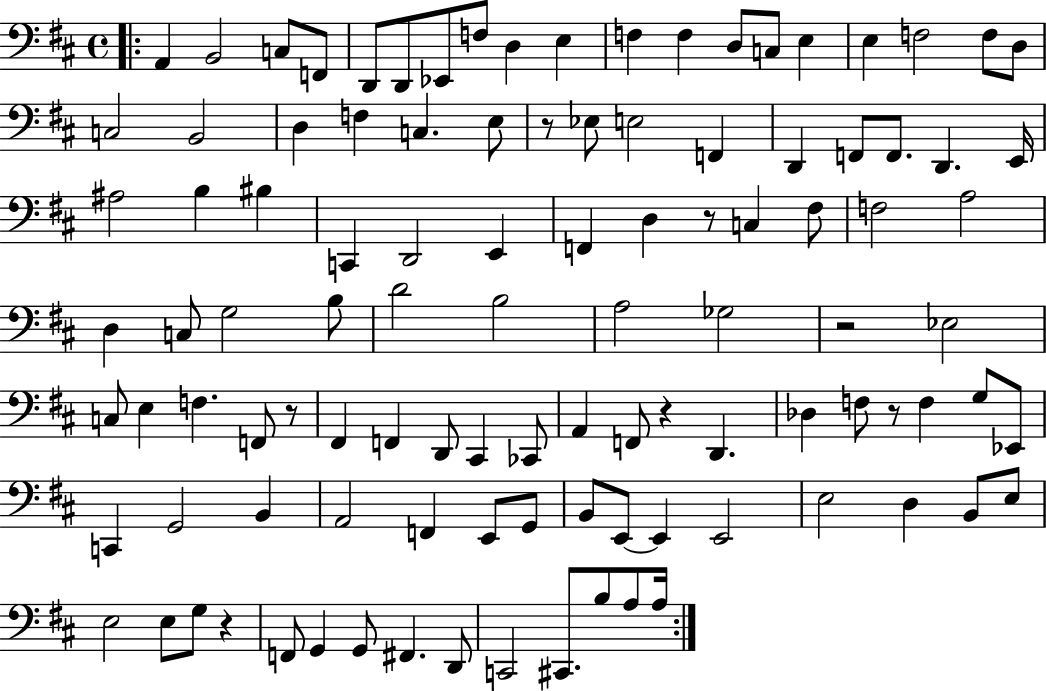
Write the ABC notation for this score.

X:1
T:
M:C
L:1/8
K:D clef=bass
|: A,,2 B,,4 =C, =F,, | D,, D,, _E,, =F, D,2 =E,2 | =F,2 =F,2 D, =C, E,2 | E,2 =F,4 =F, D, |
=C,4 B,,4 | D,2 =F,2 =C,3 E, | z _E, =E,4 =F,,2 | D,,2 =F,, =F,,3/2 D,,3 E,,/2 |
^A,4 B,2 ^B,2 | =C,,2 D,,4 E,,2 | =F,,2 D,2 z =C,2 ^F, | =F,4 A,4 |
D,2 =C, G,4 B, | D4 B,4 | A,4 _G,4 | z4 _E,4 |
=C, E,2 =F,3 =F,, z | F,,2 =F,,2 D,, C,,2 _C,, | A,,2 =F,, z2 D,,3 | _D,2 =F, z =F,2 G, _E,, |
=C,,2 G,,4 B,,2 | A,,4 =F,,2 E,, G,, | B,, E,,- E,,2 E,,4 | E,4 D,2 B,, E, |
E,4 E, G, z2 | =F,, G,,2 G,, ^F,,3 D,, | =C,,4 ^C,,3/2 B, A, A,/2 :|